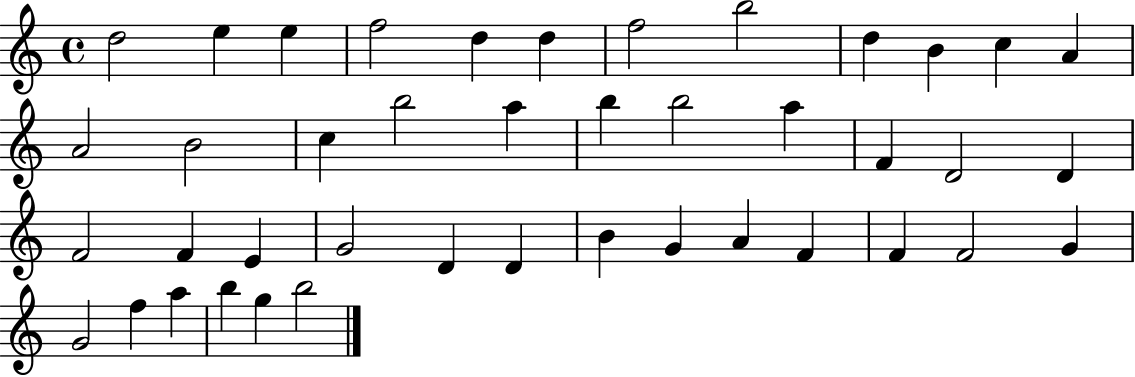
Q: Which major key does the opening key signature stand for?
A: C major